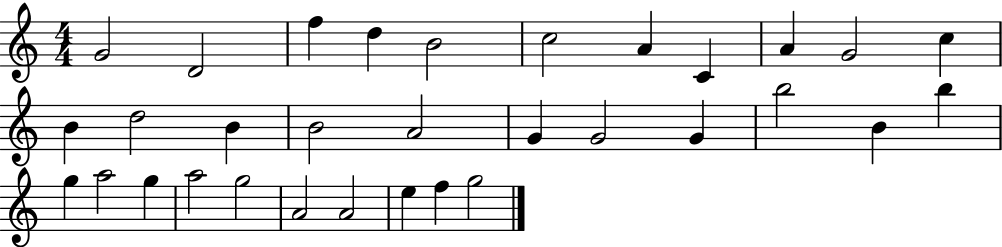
X:1
T:
M:4/4
L:1/8
K:C
G4 D4 | f2 d2 B4 | c4 A2 C2 | A2 G4 c2 |
B2 d4 B2 | B4 A4 | G2 G4 G2 | b4 B2 b2 |
g2 a4 g2 | a4 g4 | A4 A4 | e2 f2 g4 |]